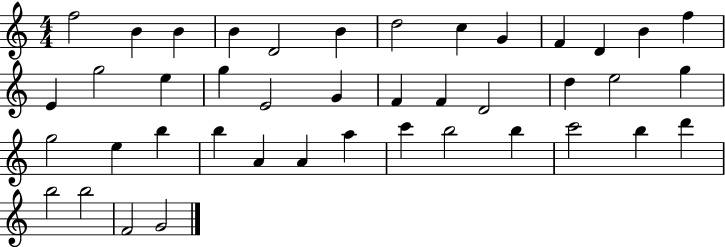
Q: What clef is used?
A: treble